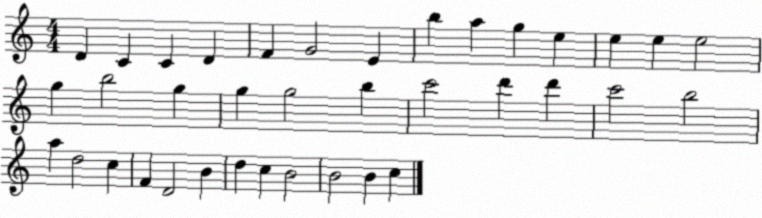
X:1
T:
M:4/4
L:1/8
K:C
D2 C2 C2 D2 | F2 G4 E2 | b2 a2 g2 e2 | e2 e2 e4 |
g2 b4 g2 | g2 g4 b2 | c'4 d'2 d'2 | c'4 b4 |
a2 d4 c2 | F2 D4 B2 | d2 c2 B4 | B4 B2 c2 |]